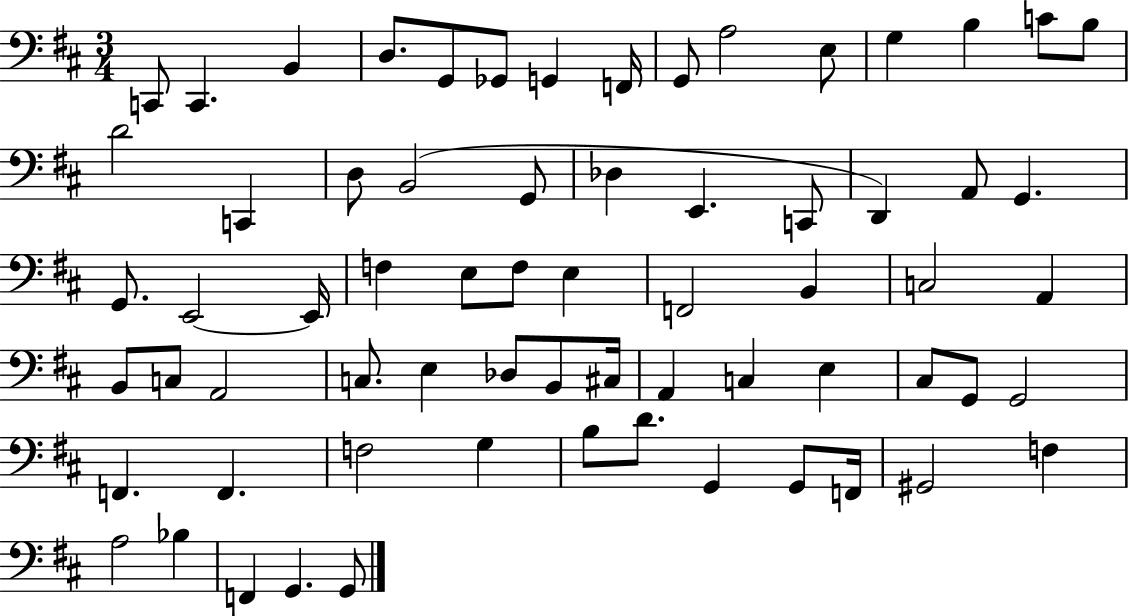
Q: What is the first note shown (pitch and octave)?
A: C2